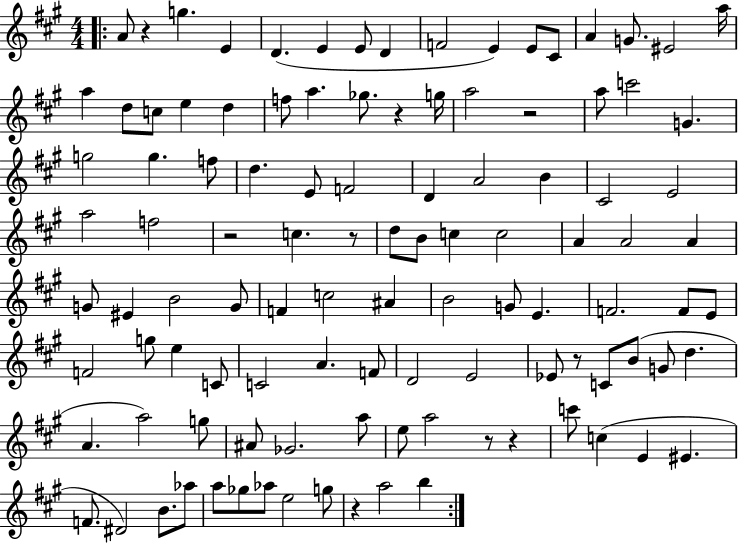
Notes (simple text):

A4/e R/q G5/q. E4/q D4/q. E4/q E4/e D4/q F4/h E4/q E4/e C#4/e A4/q G4/e. E#4/h A5/s A5/q D5/e C5/e E5/q D5/q F5/e A5/q. Gb5/e. R/q G5/s A5/h R/h A5/e C6/h G4/q. G5/h G5/q. F5/e D5/q. E4/e F4/h D4/q A4/h B4/q C#4/h E4/h A5/h F5/h R/h C5/q. R/e D5/e B4/e C5/q C5/h A4/q A4/h A4/q G4/e E#4/q B4/h G4/e F4/q C5/h A#4/q B4/h G4/e E4/q. F4/h. F4/e E4/e F4/h G5/e E5/q C4/e C4/h A4/q. F4/e D4/h E4/h Eb4/e R/e C4/e B4/e G4/e D5/q. A4/q. A5/h G5/e A#4/e Gb4/h. A5/e E5/e A5/h R/e R/q C6/e C5/q E4/q E#4/q. F4/e. D#4/h B4/e. Ab5/e A5/e Gb5/e Ab5/e E5/h G5/e R/q A5/h B5/q